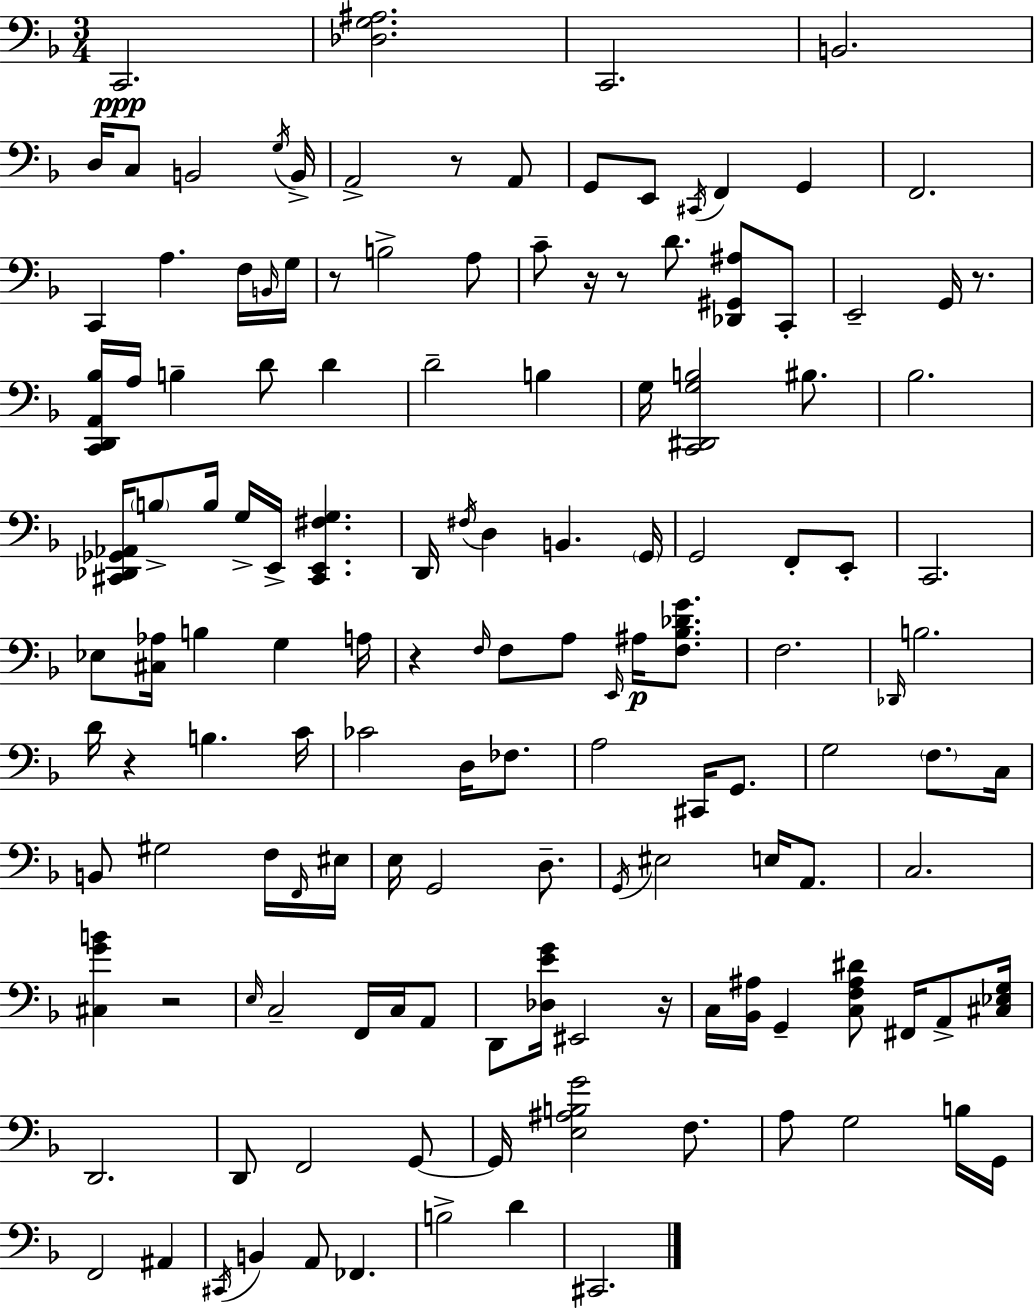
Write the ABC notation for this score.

X:1
T:
M:3/4
L:1/8
K:Dm clef=bass
!ppp!C,,6 | [_D,G,^A,]6 | C,,6 | =B,,6 |
D,/2 C, =B,,4 {/G,/2} !accent!=B,,/2 | !accent!A,,4 z A,, | G,, E,, {/^C,,/2} F,,2 G,,2 | F,,6 |
C,,2 A,3 F,/2 {=B,,/2} G,/2 | z !accent!=B,4 A, | !tenuto!C z/2 z D3/2 [_D,,^G,,^A,] .C,, | !tenuto!E,,4 G,,/2 z3/2 |
[C,,D,,A,,B,]/2 A,/2 !tenuto!=B,2 D D2 | !tenuto!D4 =B,2 | G,/2 [C,,^D,,G,=B,]4 ^B,3/2 | B,6 |
[^C,,_D,,_G,,_A,,]/2 !accent!=B, =B,/2 !accent!=G,/2 !accent!E,,/2 [^C,,E,,^F,=G,]3 | D,,/2 {/^F,/2} D,2 =B,,3 G,,/2 | G,,4 .F,, .E,, | C,,6 |
_E, [^C,_A,]/2 =B,2 G,2 =A,/2 | z2 {F,/2} F, A, {E,,/2} !p!^A,/2 [F,B,_DG]3/2 | F,6 | {_D,,/2} =B,6 |
D/2 z2 =B,3 C/2 | _C4 D,/2 _F,3/2 | A,4 ^C,,/2 G,,3/2 | G,4 F,3/2 C,/2 |
=B,, ^G,4 F,/2 {F,,/2} ^E,/2 | E,/2 G,,4 !tenuto!D,3/2 | {/G,,/2} ^E,4 =E,/2 A,,3/2 | C,6 |
[^C,G=B]2 z4 | {E,/2} !tenuto!C,4 F,,/2 C,/2 A,, | D,, [_D,EG]/2 ^E,,4 z/2 | C,/2 [B,,^A,]/2 !tenuto!G,,2 [C,F,^A,^D] ^F,,/2 !accent!=A,, [^C,_E,G,]/2 |
D,,6 | D,, F,,4 G,,- | G,,/2 [E,^A,=B,G]4 F,3/2 | A, G,4 =B,/2 G,,/2 |
F,,4 ^A,,2 | {/^C,,/2} =B,,2 A,, _F,,3 | !accent!=B,4 D2 | ^C,,6 |]